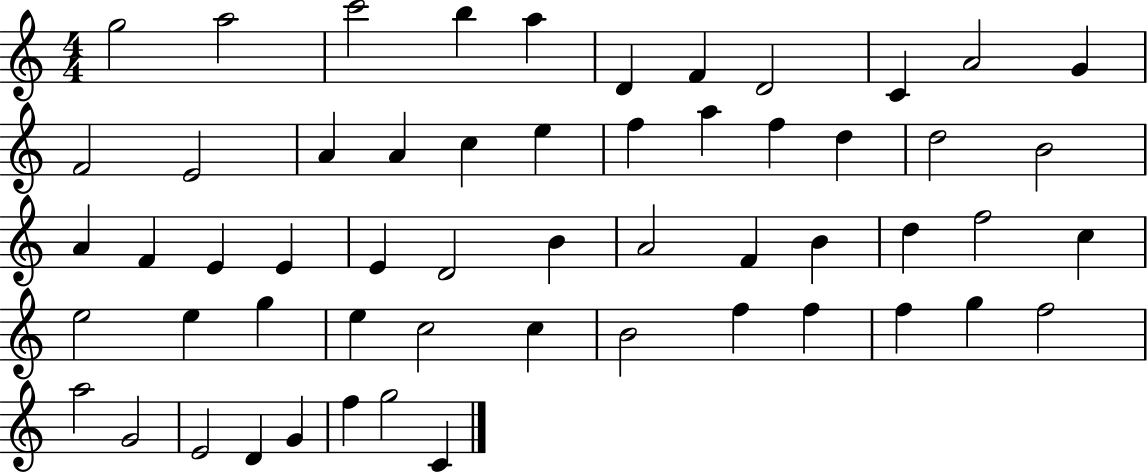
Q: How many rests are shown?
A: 0